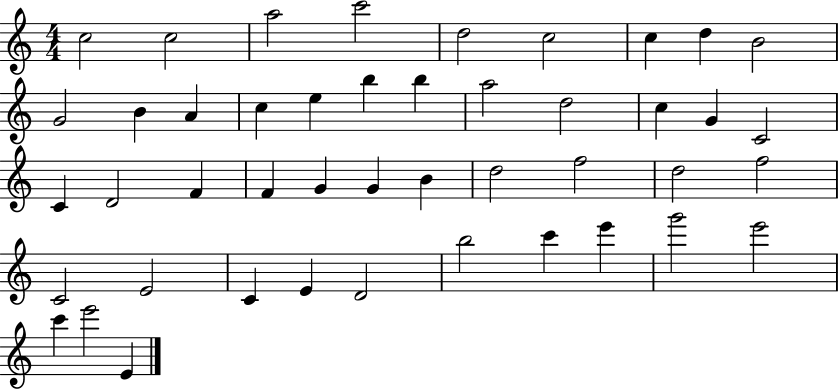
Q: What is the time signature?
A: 4/4